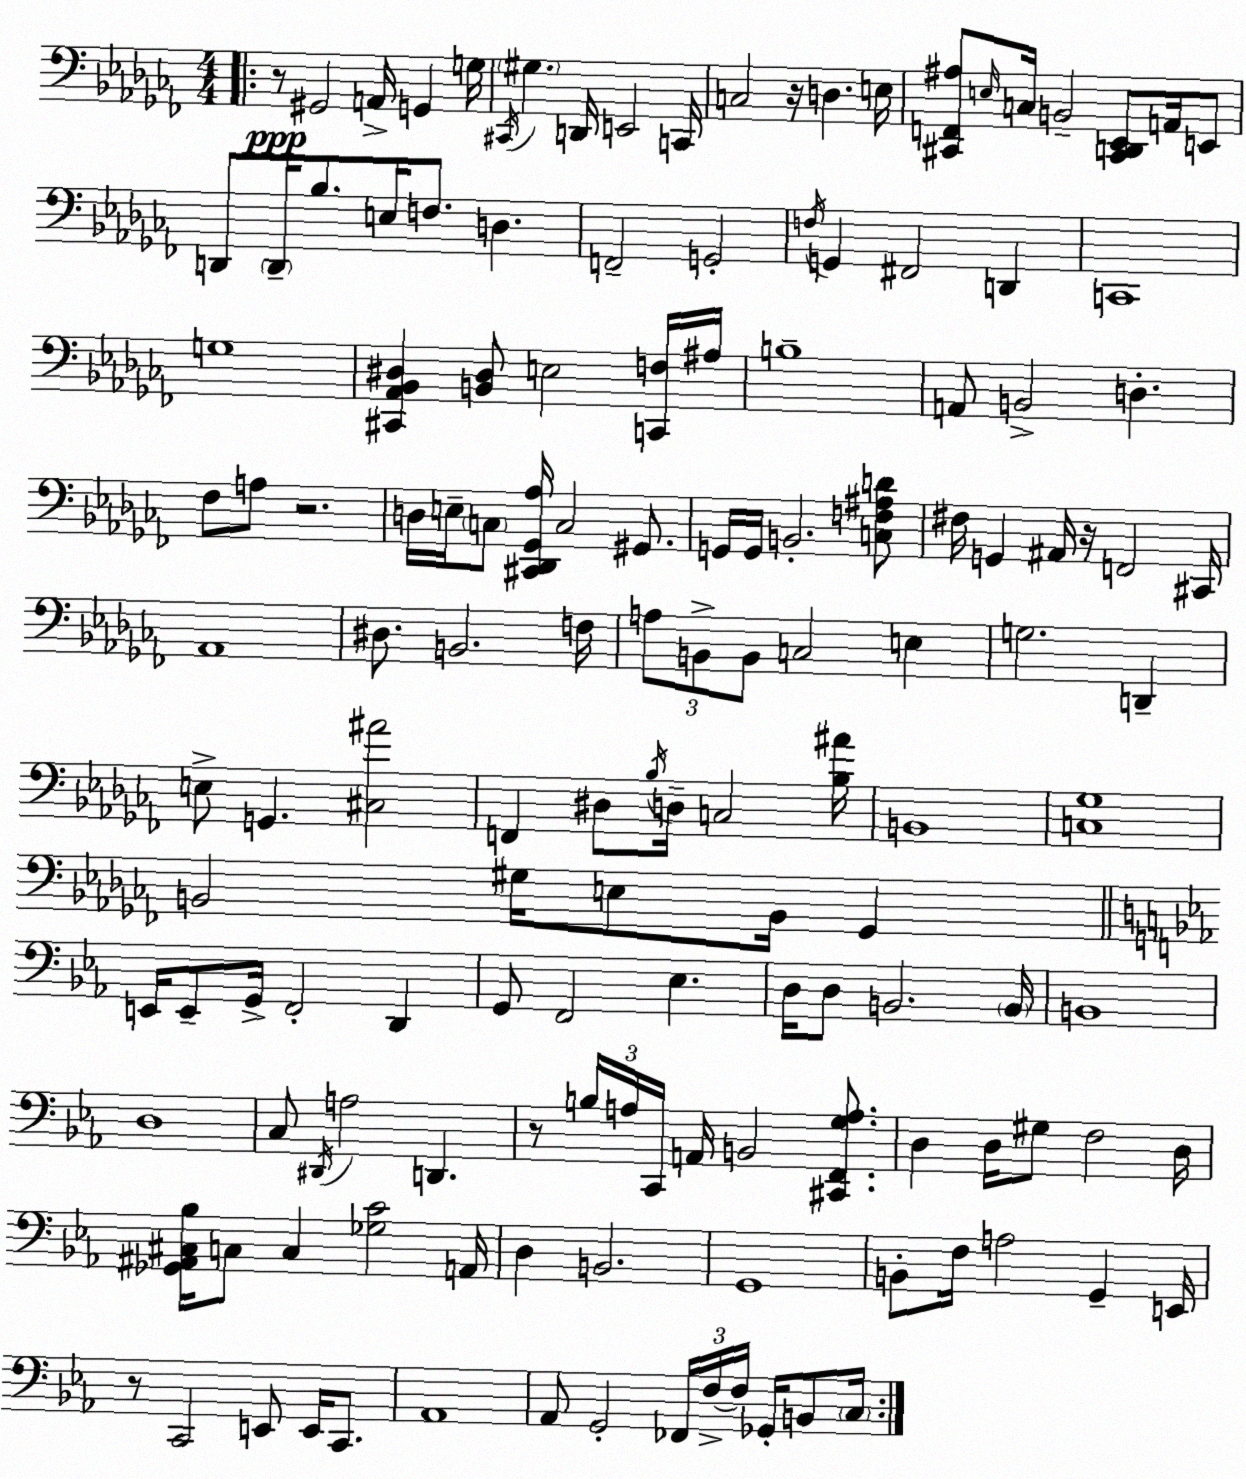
X:1
T:
M:4/4
L:1/8
K:Abm clef=bass
|: !ppp!z ^G,,4 !accent!=A,,/2 =G,,2 =G,/2 | {/^C,,/2} ^G,3 =D,,/2 =E,,4 =C,,/2 | =C,4 z/2 =D,3 =E,/2 | [^C,,=F,,^A,] {=E,/2} =C,/2 !tenuto!=B,,4 [^C,,=D,,_E,,] =A,,/2 =E,, |
=D,, !tenuto!=D,,/2 B,3/2 =E,/2 =F,3/2 =D,3 | !tenuto!=F,,4 .=G,,4 | {/=F,/2} =G,,2 ^F,,4 =D,,2 | =C,,8 |
=G,8 | [^C,,A,,B,,^D,]2 [=B,,^D,] =E,4 [=C,,=F,]/2 ^A,/2 | !tenuto!=B,8 | =A,, !accent!=B,,4 .=D,3 |
F, =A, z6 | =D,/2 !tenuto!=E,/2 =C, [^C,,_D,,G,,A,]/2 =C,4 ^G,,3/2 | =G,,/2 =G,,/2 .=B,,6 [=C,=F,^A,=D] | ^F,/2 =G,,2 ^A,,/2 z/2 =F,,4 ^C,,/2 |
A,,8 | ^D,3/2 =B,,6 =F,/2 | (3=A, !accent!=B,, =B,, =C,4 =E,2 | =G,6 !tenuto!=D,,2 |
!accent!=E, =G,,3 [^C,^A]4 | =F,,2 ^D, {/B,/2} !tenuto!=D,/2 =C,4 [B,^A]/2 | =B,,8 | [=C,G,]8 |
=B,,4 ^G,/2 =E, =B,,/2 _G,,2 ||
K:Cm clef=bass
=E,,/2 !tenuto!=E,, !accent!G,,/2 .F,,4 D,,2 | G,, F,,4 E,3 | D,/2 D, =B,,6 =B,,/2 | =B,,8 |
D,8 | C, {/^D,,/2} =A,4 =D,,3 | z (3=B,/2 =A,/2 C,,/2 =A,,/2 =B,,4 [^C,,F,,G,=A,]3/2 | D,2 D,/2 ^G, F,4 D,/2 |
[_G,,^A,,^C,B,]/2 =C, =C,2 [_G,=C]4 =A,,/2 | D,2 =B,,6 | G,,8 | .=B,, F,/2 =A,4 !tenuto!G,,2 =E,,/2 |
z C,,4 =E,, =E,,/2 C,,3/2 | A,,8 | A,, .G,,4 (3_F,,/2 !accent!=F,/2- =F,/2 ._G,,/2 =B,, C,/2 :|